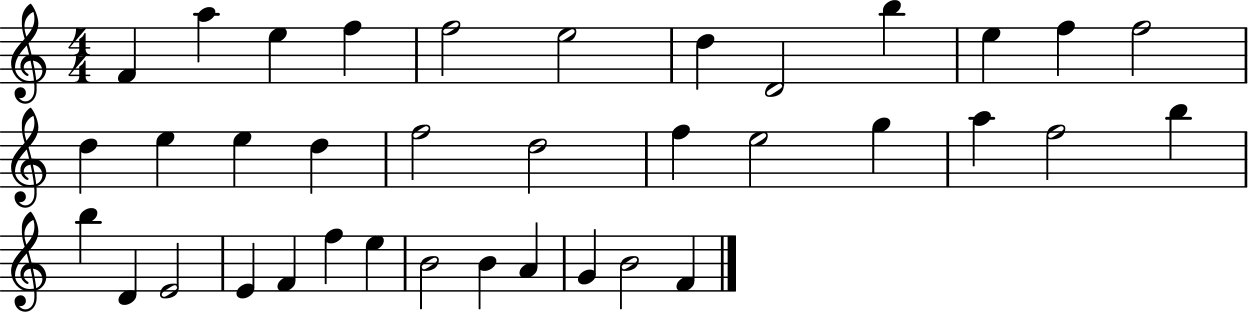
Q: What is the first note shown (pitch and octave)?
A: F4